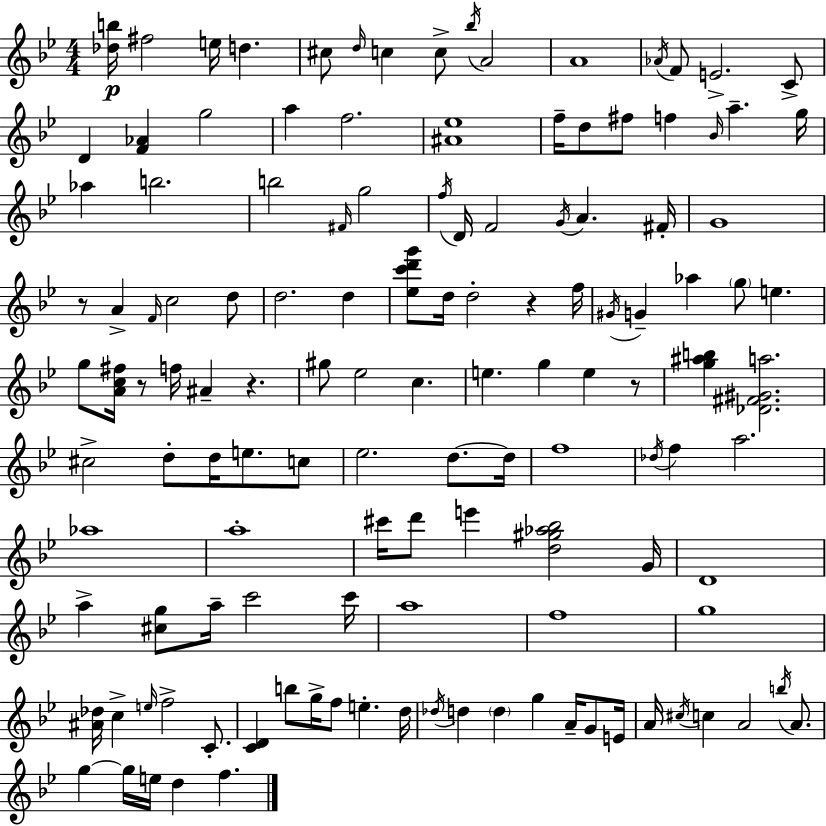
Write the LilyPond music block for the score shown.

{
  \clef treble
  \numericTimeSignature
  \time 4/4
  \key g \minor
  <des'' b''>16\p fis''2 e''16 d''4. | cis''8 \grace { d''16 } c''4 c''8-> \acciaccatura { bes''16 } a'2 | a'1 | \acciaccatura { aes'16 } f'8 e'2.-> c'8-> | \break d'4 <f' aes'>4 g''2 | a''4 f''2. | <ais' ees''>1 | f''16-- d''8 fis''8 f''4 \grace { bes'16 } a''4.-- g''16 | \break aes''4 b''2. | b''2 \grace { fis'16 } g''2 | \acciaccatura { f''16 } d'16 f'2 \acciaccatura { g'16 } a'4. fis'16-. | g'1 | \break r8 a'4-> \grace { f'16 } c''2 d''8 | d''2. d''4 | <ees'' c''' d''' g'''>8 d''16 d''2-. r4 f''16 | \acciaccatura { gis'16 } g'4-- aes''4 \parenthesize g''8 e''4. | \break g''8 <a' c'' fis''>16 r8 f''16 ais'4-- r4. | gis''8 ees''2 c''4. | e''4. g''4 e''4 r8 | <g'' ais'' b''>4 <des' fis' gis' a''>2. | \break cis''2-> d''8-. d''16 e''8. c''8 | ees''2. d''8.~ d''16 | f''1 | \acciaccatura { des''16 } f''4 a''2. | \break aes''1 | a''1-. | cis'''16 d'''8 e'''4 <d'' gis'' aes'' bes''>2 g'16 | d'1 | \break a''4-> <cis'' g''>8 a''16-- c'''2 c'''16 | a''1 | f''1 | g''1 | \break <ais' des''>16 c''4-> \grace { e''16 } f''2-> c'8.-. | <c' d'>4 b''8 g''16-> f''8 e''4.-. d''16 | \acciaccatura { des''16 } d''4 \parenthesize d''4 g''4 a'16-- g'8 e'16 | a'16 \acciaccatura { cis''16 } c''4 a'2 \acciaccatura { b''16 } a'8. | \break g''4~ g''16 e''16 d''4 f''4. | \bar "|."
}